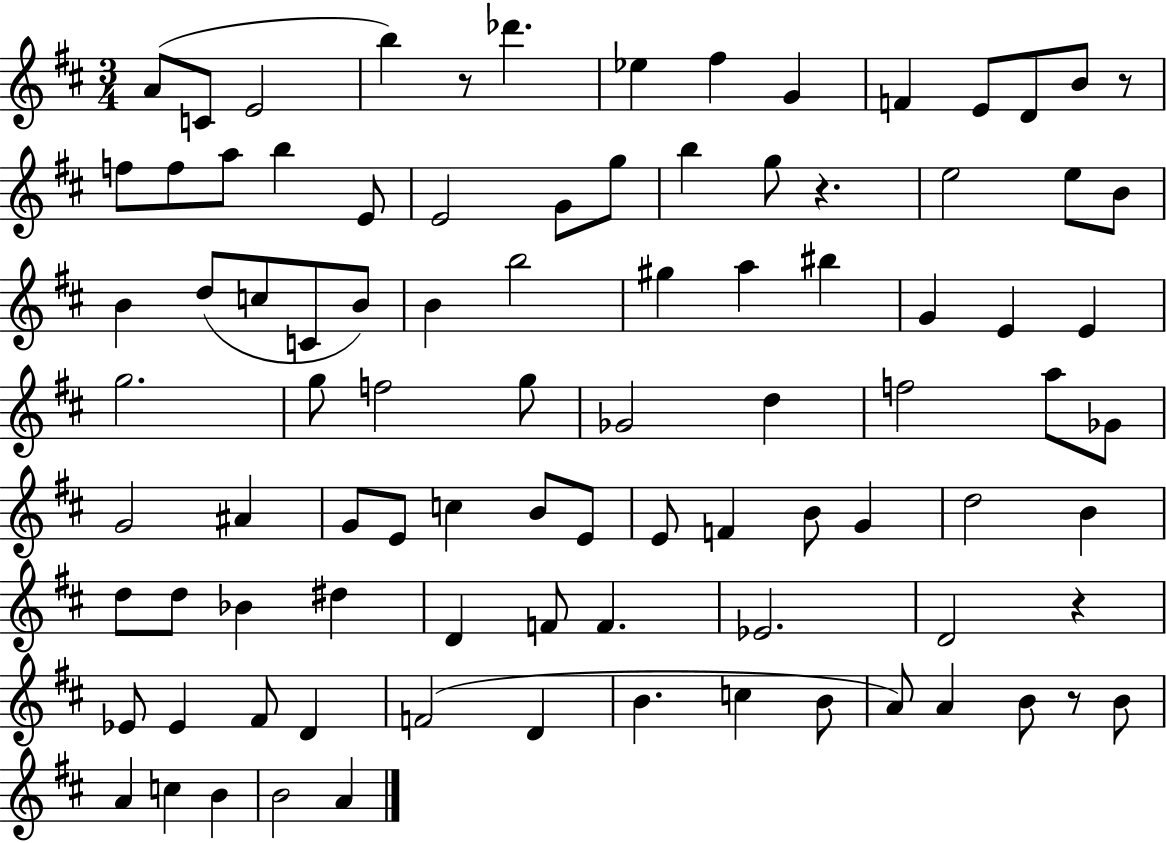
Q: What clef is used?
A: treble